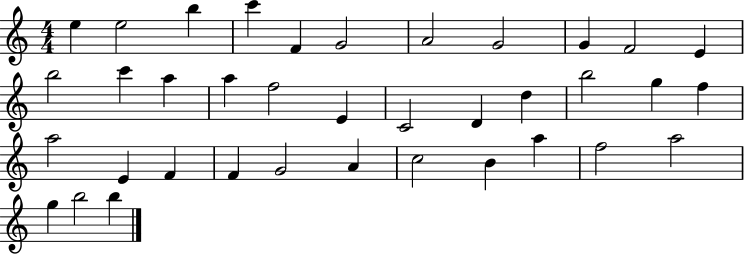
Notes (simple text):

E5/q E5/h B5/q C6/q F4/q G4/h A4/h G4/h G4/q F4/h E4/q B5/h C6/q A5/q A5/q F5/h E4/q C4/h D4/q D5/q B5/h G5/q F5/q A5/h E4/q F4/q F4/q G4/h A4/q C5/h B4/q A5/q F5/h A5/h G5/q B5/h B5/q